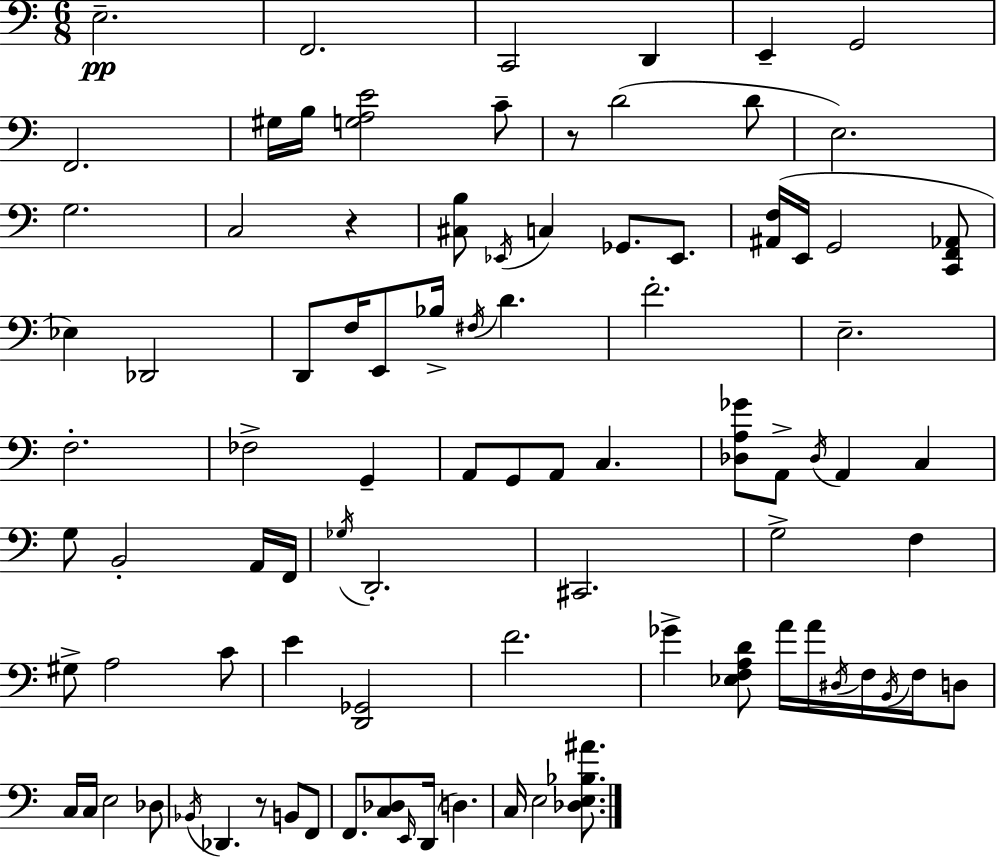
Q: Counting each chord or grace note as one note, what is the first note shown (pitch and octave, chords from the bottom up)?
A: E3